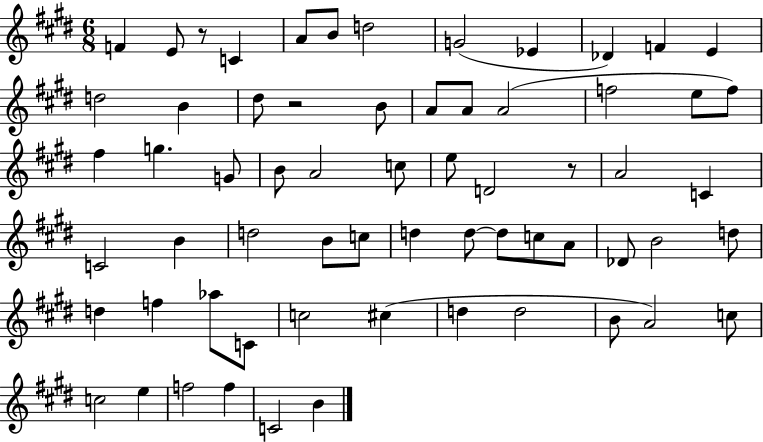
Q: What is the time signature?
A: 6/8